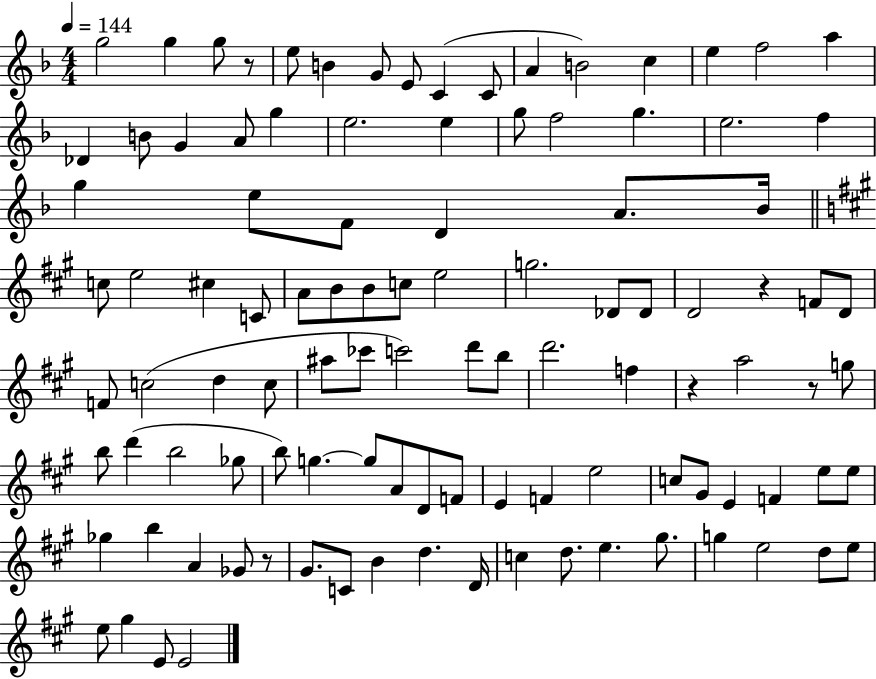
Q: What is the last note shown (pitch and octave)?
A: E4